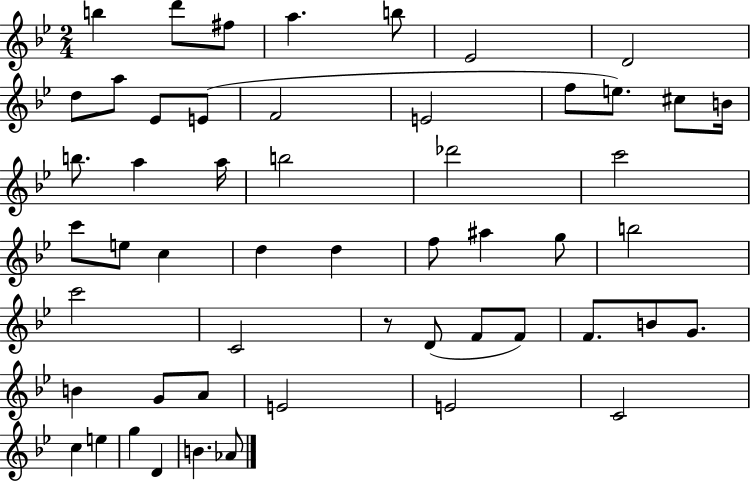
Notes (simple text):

B5/q D6/e F#5/e A5/q. B5/e Eb4/h D4/h D5/e A5/e Eb4/e E4/e F4/h E4/h F5/e E5/e. C#5/e B4/s B5/e. A5/q A5/s B5/h Db6/h C6/h C6/e E5/e C5/q D5/q D5/q F5/e A#5/q G5/e B5/h C6/h C4/h R/e D4/e F4/e F4/e F4/e. B4/e G4/e. B4/q G4/e A4/e E4/h E4/h C4/h C5/q E5/q G5/q D4/q B4/q. Ab4/e